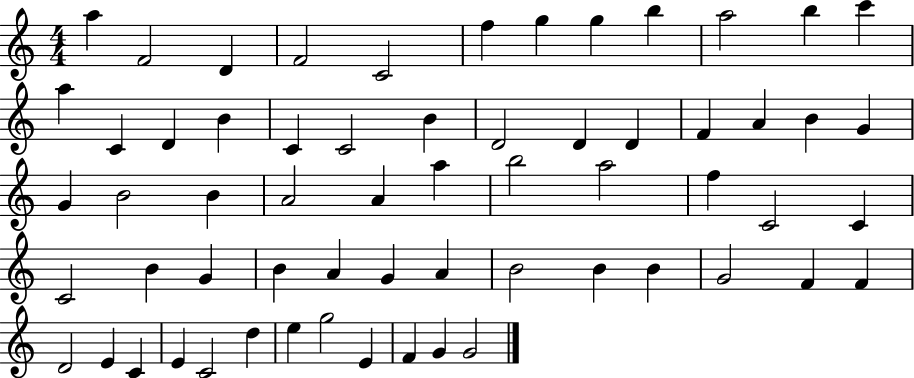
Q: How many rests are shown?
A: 0